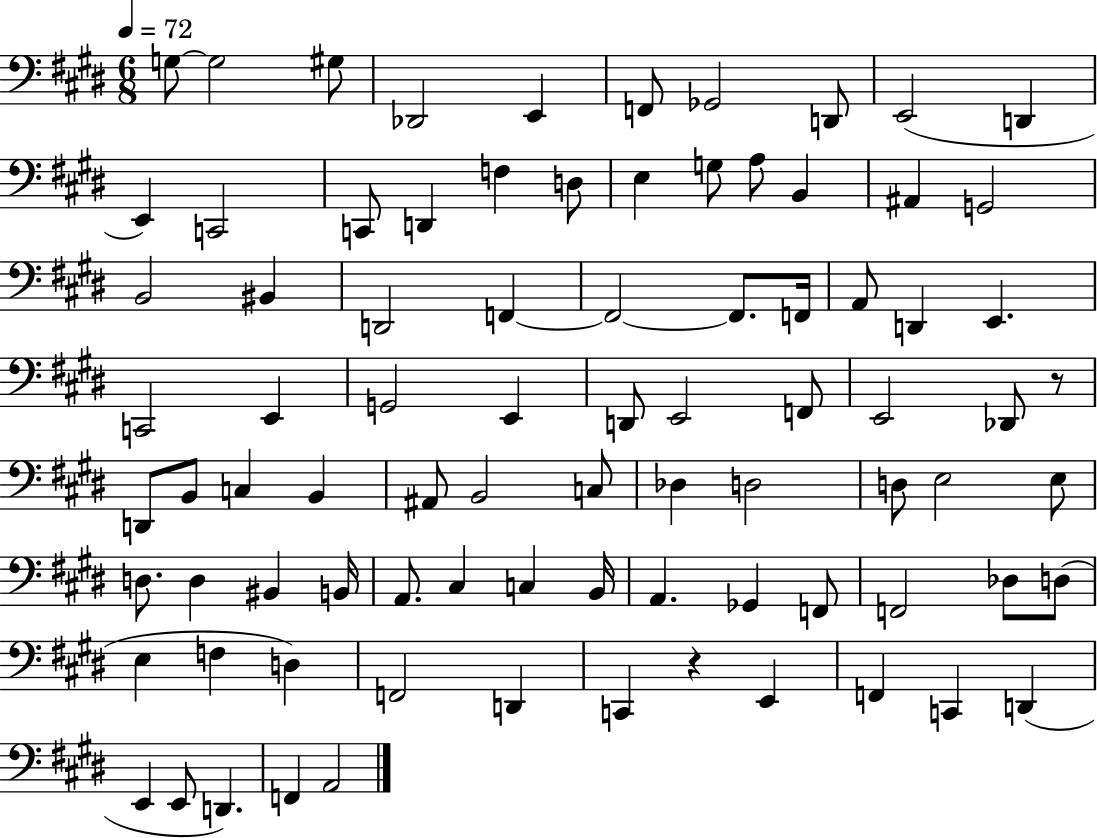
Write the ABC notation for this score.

X:1
T:
M:6/8
L:1/8
Q:1/4=72
K:E clef=bass
=G,- =G,4 ^G, | _D,,4 E,,2 | =F,, _G,,4 =D,, | (E,,4 =D,,2 |
E,,2) =C,,4 | =C,, =D,,2 =F,2 =D, | E,2 =G, A, B,,2 | ^A,,2 =G,,4 |
B,,4 ^B,,2 | =D,,4 =F,,2- | =F,,4- =F,,3/2 =F,,/2 | A,, =D,,2 E,,3 |
=C,,4 E,,2 | =G,,4 E,,2 | =D,, E,,4 =F,, | E,,4 _D,, z |
=D,, B,, =C,2 B,,2 | ^A,, B,,4 =C, | _D,2 =D,4 | =D, E,4 E, |
=D,3/2 =D,2 ^B,,2 =B,,/2 | A,,3/2 C,2 =C,2 B,,/2 | A,,3 _G,,2 =F,, | =F,,4 _D, (=D, |
E,2 =F,2 =D,2) | =F,,4 =D,,2 | =C,,2 z2 E,,2 | =F,,2 =C,,2 (=D,,2 |
E,,2 E,, =D,,3) | =F,,2 A,,4 |]